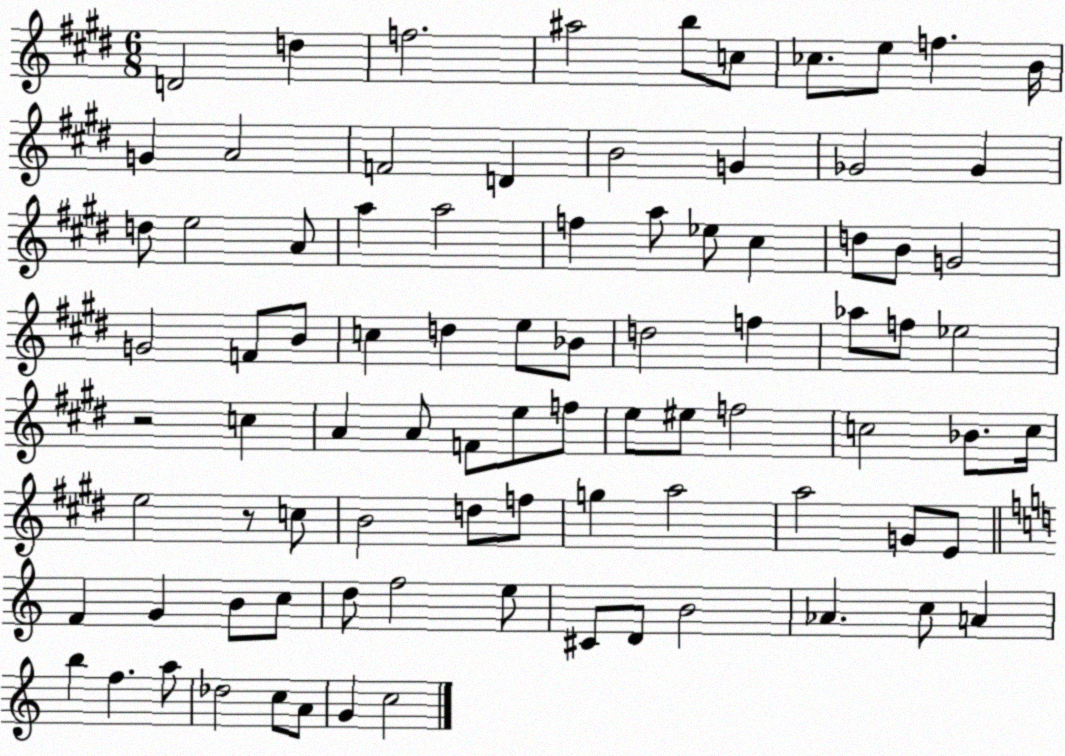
X:1
T:
M:6/8
L:1/8
K:E
=D4 =d2 | =f6 | ^a4 b =c | _c3/2 e =f3 B/2 |
=G2 A4 | =F4 =D2 | B4 =G2 | _G4 _G2 |
=d e4 A | a2 a4 | =f2 a _e c2 | =d B =G4 |
=G4 =F B | =c2 =d2 e _B | =d4 =f2 | _a =f _e4 |
z4 =c2 | A2 A =F e =f | e ^e =f4 | =c4 _B3/2 =c/2 |
e4 z =c | B4 =d =f | =g2 a4 | a4 =G E ||
K:C
F2 G2 B c | d f4 e | ^C D B4 | _A3 c =A2 |
b2 f3 a | _d4 c A | G2 c4 |]